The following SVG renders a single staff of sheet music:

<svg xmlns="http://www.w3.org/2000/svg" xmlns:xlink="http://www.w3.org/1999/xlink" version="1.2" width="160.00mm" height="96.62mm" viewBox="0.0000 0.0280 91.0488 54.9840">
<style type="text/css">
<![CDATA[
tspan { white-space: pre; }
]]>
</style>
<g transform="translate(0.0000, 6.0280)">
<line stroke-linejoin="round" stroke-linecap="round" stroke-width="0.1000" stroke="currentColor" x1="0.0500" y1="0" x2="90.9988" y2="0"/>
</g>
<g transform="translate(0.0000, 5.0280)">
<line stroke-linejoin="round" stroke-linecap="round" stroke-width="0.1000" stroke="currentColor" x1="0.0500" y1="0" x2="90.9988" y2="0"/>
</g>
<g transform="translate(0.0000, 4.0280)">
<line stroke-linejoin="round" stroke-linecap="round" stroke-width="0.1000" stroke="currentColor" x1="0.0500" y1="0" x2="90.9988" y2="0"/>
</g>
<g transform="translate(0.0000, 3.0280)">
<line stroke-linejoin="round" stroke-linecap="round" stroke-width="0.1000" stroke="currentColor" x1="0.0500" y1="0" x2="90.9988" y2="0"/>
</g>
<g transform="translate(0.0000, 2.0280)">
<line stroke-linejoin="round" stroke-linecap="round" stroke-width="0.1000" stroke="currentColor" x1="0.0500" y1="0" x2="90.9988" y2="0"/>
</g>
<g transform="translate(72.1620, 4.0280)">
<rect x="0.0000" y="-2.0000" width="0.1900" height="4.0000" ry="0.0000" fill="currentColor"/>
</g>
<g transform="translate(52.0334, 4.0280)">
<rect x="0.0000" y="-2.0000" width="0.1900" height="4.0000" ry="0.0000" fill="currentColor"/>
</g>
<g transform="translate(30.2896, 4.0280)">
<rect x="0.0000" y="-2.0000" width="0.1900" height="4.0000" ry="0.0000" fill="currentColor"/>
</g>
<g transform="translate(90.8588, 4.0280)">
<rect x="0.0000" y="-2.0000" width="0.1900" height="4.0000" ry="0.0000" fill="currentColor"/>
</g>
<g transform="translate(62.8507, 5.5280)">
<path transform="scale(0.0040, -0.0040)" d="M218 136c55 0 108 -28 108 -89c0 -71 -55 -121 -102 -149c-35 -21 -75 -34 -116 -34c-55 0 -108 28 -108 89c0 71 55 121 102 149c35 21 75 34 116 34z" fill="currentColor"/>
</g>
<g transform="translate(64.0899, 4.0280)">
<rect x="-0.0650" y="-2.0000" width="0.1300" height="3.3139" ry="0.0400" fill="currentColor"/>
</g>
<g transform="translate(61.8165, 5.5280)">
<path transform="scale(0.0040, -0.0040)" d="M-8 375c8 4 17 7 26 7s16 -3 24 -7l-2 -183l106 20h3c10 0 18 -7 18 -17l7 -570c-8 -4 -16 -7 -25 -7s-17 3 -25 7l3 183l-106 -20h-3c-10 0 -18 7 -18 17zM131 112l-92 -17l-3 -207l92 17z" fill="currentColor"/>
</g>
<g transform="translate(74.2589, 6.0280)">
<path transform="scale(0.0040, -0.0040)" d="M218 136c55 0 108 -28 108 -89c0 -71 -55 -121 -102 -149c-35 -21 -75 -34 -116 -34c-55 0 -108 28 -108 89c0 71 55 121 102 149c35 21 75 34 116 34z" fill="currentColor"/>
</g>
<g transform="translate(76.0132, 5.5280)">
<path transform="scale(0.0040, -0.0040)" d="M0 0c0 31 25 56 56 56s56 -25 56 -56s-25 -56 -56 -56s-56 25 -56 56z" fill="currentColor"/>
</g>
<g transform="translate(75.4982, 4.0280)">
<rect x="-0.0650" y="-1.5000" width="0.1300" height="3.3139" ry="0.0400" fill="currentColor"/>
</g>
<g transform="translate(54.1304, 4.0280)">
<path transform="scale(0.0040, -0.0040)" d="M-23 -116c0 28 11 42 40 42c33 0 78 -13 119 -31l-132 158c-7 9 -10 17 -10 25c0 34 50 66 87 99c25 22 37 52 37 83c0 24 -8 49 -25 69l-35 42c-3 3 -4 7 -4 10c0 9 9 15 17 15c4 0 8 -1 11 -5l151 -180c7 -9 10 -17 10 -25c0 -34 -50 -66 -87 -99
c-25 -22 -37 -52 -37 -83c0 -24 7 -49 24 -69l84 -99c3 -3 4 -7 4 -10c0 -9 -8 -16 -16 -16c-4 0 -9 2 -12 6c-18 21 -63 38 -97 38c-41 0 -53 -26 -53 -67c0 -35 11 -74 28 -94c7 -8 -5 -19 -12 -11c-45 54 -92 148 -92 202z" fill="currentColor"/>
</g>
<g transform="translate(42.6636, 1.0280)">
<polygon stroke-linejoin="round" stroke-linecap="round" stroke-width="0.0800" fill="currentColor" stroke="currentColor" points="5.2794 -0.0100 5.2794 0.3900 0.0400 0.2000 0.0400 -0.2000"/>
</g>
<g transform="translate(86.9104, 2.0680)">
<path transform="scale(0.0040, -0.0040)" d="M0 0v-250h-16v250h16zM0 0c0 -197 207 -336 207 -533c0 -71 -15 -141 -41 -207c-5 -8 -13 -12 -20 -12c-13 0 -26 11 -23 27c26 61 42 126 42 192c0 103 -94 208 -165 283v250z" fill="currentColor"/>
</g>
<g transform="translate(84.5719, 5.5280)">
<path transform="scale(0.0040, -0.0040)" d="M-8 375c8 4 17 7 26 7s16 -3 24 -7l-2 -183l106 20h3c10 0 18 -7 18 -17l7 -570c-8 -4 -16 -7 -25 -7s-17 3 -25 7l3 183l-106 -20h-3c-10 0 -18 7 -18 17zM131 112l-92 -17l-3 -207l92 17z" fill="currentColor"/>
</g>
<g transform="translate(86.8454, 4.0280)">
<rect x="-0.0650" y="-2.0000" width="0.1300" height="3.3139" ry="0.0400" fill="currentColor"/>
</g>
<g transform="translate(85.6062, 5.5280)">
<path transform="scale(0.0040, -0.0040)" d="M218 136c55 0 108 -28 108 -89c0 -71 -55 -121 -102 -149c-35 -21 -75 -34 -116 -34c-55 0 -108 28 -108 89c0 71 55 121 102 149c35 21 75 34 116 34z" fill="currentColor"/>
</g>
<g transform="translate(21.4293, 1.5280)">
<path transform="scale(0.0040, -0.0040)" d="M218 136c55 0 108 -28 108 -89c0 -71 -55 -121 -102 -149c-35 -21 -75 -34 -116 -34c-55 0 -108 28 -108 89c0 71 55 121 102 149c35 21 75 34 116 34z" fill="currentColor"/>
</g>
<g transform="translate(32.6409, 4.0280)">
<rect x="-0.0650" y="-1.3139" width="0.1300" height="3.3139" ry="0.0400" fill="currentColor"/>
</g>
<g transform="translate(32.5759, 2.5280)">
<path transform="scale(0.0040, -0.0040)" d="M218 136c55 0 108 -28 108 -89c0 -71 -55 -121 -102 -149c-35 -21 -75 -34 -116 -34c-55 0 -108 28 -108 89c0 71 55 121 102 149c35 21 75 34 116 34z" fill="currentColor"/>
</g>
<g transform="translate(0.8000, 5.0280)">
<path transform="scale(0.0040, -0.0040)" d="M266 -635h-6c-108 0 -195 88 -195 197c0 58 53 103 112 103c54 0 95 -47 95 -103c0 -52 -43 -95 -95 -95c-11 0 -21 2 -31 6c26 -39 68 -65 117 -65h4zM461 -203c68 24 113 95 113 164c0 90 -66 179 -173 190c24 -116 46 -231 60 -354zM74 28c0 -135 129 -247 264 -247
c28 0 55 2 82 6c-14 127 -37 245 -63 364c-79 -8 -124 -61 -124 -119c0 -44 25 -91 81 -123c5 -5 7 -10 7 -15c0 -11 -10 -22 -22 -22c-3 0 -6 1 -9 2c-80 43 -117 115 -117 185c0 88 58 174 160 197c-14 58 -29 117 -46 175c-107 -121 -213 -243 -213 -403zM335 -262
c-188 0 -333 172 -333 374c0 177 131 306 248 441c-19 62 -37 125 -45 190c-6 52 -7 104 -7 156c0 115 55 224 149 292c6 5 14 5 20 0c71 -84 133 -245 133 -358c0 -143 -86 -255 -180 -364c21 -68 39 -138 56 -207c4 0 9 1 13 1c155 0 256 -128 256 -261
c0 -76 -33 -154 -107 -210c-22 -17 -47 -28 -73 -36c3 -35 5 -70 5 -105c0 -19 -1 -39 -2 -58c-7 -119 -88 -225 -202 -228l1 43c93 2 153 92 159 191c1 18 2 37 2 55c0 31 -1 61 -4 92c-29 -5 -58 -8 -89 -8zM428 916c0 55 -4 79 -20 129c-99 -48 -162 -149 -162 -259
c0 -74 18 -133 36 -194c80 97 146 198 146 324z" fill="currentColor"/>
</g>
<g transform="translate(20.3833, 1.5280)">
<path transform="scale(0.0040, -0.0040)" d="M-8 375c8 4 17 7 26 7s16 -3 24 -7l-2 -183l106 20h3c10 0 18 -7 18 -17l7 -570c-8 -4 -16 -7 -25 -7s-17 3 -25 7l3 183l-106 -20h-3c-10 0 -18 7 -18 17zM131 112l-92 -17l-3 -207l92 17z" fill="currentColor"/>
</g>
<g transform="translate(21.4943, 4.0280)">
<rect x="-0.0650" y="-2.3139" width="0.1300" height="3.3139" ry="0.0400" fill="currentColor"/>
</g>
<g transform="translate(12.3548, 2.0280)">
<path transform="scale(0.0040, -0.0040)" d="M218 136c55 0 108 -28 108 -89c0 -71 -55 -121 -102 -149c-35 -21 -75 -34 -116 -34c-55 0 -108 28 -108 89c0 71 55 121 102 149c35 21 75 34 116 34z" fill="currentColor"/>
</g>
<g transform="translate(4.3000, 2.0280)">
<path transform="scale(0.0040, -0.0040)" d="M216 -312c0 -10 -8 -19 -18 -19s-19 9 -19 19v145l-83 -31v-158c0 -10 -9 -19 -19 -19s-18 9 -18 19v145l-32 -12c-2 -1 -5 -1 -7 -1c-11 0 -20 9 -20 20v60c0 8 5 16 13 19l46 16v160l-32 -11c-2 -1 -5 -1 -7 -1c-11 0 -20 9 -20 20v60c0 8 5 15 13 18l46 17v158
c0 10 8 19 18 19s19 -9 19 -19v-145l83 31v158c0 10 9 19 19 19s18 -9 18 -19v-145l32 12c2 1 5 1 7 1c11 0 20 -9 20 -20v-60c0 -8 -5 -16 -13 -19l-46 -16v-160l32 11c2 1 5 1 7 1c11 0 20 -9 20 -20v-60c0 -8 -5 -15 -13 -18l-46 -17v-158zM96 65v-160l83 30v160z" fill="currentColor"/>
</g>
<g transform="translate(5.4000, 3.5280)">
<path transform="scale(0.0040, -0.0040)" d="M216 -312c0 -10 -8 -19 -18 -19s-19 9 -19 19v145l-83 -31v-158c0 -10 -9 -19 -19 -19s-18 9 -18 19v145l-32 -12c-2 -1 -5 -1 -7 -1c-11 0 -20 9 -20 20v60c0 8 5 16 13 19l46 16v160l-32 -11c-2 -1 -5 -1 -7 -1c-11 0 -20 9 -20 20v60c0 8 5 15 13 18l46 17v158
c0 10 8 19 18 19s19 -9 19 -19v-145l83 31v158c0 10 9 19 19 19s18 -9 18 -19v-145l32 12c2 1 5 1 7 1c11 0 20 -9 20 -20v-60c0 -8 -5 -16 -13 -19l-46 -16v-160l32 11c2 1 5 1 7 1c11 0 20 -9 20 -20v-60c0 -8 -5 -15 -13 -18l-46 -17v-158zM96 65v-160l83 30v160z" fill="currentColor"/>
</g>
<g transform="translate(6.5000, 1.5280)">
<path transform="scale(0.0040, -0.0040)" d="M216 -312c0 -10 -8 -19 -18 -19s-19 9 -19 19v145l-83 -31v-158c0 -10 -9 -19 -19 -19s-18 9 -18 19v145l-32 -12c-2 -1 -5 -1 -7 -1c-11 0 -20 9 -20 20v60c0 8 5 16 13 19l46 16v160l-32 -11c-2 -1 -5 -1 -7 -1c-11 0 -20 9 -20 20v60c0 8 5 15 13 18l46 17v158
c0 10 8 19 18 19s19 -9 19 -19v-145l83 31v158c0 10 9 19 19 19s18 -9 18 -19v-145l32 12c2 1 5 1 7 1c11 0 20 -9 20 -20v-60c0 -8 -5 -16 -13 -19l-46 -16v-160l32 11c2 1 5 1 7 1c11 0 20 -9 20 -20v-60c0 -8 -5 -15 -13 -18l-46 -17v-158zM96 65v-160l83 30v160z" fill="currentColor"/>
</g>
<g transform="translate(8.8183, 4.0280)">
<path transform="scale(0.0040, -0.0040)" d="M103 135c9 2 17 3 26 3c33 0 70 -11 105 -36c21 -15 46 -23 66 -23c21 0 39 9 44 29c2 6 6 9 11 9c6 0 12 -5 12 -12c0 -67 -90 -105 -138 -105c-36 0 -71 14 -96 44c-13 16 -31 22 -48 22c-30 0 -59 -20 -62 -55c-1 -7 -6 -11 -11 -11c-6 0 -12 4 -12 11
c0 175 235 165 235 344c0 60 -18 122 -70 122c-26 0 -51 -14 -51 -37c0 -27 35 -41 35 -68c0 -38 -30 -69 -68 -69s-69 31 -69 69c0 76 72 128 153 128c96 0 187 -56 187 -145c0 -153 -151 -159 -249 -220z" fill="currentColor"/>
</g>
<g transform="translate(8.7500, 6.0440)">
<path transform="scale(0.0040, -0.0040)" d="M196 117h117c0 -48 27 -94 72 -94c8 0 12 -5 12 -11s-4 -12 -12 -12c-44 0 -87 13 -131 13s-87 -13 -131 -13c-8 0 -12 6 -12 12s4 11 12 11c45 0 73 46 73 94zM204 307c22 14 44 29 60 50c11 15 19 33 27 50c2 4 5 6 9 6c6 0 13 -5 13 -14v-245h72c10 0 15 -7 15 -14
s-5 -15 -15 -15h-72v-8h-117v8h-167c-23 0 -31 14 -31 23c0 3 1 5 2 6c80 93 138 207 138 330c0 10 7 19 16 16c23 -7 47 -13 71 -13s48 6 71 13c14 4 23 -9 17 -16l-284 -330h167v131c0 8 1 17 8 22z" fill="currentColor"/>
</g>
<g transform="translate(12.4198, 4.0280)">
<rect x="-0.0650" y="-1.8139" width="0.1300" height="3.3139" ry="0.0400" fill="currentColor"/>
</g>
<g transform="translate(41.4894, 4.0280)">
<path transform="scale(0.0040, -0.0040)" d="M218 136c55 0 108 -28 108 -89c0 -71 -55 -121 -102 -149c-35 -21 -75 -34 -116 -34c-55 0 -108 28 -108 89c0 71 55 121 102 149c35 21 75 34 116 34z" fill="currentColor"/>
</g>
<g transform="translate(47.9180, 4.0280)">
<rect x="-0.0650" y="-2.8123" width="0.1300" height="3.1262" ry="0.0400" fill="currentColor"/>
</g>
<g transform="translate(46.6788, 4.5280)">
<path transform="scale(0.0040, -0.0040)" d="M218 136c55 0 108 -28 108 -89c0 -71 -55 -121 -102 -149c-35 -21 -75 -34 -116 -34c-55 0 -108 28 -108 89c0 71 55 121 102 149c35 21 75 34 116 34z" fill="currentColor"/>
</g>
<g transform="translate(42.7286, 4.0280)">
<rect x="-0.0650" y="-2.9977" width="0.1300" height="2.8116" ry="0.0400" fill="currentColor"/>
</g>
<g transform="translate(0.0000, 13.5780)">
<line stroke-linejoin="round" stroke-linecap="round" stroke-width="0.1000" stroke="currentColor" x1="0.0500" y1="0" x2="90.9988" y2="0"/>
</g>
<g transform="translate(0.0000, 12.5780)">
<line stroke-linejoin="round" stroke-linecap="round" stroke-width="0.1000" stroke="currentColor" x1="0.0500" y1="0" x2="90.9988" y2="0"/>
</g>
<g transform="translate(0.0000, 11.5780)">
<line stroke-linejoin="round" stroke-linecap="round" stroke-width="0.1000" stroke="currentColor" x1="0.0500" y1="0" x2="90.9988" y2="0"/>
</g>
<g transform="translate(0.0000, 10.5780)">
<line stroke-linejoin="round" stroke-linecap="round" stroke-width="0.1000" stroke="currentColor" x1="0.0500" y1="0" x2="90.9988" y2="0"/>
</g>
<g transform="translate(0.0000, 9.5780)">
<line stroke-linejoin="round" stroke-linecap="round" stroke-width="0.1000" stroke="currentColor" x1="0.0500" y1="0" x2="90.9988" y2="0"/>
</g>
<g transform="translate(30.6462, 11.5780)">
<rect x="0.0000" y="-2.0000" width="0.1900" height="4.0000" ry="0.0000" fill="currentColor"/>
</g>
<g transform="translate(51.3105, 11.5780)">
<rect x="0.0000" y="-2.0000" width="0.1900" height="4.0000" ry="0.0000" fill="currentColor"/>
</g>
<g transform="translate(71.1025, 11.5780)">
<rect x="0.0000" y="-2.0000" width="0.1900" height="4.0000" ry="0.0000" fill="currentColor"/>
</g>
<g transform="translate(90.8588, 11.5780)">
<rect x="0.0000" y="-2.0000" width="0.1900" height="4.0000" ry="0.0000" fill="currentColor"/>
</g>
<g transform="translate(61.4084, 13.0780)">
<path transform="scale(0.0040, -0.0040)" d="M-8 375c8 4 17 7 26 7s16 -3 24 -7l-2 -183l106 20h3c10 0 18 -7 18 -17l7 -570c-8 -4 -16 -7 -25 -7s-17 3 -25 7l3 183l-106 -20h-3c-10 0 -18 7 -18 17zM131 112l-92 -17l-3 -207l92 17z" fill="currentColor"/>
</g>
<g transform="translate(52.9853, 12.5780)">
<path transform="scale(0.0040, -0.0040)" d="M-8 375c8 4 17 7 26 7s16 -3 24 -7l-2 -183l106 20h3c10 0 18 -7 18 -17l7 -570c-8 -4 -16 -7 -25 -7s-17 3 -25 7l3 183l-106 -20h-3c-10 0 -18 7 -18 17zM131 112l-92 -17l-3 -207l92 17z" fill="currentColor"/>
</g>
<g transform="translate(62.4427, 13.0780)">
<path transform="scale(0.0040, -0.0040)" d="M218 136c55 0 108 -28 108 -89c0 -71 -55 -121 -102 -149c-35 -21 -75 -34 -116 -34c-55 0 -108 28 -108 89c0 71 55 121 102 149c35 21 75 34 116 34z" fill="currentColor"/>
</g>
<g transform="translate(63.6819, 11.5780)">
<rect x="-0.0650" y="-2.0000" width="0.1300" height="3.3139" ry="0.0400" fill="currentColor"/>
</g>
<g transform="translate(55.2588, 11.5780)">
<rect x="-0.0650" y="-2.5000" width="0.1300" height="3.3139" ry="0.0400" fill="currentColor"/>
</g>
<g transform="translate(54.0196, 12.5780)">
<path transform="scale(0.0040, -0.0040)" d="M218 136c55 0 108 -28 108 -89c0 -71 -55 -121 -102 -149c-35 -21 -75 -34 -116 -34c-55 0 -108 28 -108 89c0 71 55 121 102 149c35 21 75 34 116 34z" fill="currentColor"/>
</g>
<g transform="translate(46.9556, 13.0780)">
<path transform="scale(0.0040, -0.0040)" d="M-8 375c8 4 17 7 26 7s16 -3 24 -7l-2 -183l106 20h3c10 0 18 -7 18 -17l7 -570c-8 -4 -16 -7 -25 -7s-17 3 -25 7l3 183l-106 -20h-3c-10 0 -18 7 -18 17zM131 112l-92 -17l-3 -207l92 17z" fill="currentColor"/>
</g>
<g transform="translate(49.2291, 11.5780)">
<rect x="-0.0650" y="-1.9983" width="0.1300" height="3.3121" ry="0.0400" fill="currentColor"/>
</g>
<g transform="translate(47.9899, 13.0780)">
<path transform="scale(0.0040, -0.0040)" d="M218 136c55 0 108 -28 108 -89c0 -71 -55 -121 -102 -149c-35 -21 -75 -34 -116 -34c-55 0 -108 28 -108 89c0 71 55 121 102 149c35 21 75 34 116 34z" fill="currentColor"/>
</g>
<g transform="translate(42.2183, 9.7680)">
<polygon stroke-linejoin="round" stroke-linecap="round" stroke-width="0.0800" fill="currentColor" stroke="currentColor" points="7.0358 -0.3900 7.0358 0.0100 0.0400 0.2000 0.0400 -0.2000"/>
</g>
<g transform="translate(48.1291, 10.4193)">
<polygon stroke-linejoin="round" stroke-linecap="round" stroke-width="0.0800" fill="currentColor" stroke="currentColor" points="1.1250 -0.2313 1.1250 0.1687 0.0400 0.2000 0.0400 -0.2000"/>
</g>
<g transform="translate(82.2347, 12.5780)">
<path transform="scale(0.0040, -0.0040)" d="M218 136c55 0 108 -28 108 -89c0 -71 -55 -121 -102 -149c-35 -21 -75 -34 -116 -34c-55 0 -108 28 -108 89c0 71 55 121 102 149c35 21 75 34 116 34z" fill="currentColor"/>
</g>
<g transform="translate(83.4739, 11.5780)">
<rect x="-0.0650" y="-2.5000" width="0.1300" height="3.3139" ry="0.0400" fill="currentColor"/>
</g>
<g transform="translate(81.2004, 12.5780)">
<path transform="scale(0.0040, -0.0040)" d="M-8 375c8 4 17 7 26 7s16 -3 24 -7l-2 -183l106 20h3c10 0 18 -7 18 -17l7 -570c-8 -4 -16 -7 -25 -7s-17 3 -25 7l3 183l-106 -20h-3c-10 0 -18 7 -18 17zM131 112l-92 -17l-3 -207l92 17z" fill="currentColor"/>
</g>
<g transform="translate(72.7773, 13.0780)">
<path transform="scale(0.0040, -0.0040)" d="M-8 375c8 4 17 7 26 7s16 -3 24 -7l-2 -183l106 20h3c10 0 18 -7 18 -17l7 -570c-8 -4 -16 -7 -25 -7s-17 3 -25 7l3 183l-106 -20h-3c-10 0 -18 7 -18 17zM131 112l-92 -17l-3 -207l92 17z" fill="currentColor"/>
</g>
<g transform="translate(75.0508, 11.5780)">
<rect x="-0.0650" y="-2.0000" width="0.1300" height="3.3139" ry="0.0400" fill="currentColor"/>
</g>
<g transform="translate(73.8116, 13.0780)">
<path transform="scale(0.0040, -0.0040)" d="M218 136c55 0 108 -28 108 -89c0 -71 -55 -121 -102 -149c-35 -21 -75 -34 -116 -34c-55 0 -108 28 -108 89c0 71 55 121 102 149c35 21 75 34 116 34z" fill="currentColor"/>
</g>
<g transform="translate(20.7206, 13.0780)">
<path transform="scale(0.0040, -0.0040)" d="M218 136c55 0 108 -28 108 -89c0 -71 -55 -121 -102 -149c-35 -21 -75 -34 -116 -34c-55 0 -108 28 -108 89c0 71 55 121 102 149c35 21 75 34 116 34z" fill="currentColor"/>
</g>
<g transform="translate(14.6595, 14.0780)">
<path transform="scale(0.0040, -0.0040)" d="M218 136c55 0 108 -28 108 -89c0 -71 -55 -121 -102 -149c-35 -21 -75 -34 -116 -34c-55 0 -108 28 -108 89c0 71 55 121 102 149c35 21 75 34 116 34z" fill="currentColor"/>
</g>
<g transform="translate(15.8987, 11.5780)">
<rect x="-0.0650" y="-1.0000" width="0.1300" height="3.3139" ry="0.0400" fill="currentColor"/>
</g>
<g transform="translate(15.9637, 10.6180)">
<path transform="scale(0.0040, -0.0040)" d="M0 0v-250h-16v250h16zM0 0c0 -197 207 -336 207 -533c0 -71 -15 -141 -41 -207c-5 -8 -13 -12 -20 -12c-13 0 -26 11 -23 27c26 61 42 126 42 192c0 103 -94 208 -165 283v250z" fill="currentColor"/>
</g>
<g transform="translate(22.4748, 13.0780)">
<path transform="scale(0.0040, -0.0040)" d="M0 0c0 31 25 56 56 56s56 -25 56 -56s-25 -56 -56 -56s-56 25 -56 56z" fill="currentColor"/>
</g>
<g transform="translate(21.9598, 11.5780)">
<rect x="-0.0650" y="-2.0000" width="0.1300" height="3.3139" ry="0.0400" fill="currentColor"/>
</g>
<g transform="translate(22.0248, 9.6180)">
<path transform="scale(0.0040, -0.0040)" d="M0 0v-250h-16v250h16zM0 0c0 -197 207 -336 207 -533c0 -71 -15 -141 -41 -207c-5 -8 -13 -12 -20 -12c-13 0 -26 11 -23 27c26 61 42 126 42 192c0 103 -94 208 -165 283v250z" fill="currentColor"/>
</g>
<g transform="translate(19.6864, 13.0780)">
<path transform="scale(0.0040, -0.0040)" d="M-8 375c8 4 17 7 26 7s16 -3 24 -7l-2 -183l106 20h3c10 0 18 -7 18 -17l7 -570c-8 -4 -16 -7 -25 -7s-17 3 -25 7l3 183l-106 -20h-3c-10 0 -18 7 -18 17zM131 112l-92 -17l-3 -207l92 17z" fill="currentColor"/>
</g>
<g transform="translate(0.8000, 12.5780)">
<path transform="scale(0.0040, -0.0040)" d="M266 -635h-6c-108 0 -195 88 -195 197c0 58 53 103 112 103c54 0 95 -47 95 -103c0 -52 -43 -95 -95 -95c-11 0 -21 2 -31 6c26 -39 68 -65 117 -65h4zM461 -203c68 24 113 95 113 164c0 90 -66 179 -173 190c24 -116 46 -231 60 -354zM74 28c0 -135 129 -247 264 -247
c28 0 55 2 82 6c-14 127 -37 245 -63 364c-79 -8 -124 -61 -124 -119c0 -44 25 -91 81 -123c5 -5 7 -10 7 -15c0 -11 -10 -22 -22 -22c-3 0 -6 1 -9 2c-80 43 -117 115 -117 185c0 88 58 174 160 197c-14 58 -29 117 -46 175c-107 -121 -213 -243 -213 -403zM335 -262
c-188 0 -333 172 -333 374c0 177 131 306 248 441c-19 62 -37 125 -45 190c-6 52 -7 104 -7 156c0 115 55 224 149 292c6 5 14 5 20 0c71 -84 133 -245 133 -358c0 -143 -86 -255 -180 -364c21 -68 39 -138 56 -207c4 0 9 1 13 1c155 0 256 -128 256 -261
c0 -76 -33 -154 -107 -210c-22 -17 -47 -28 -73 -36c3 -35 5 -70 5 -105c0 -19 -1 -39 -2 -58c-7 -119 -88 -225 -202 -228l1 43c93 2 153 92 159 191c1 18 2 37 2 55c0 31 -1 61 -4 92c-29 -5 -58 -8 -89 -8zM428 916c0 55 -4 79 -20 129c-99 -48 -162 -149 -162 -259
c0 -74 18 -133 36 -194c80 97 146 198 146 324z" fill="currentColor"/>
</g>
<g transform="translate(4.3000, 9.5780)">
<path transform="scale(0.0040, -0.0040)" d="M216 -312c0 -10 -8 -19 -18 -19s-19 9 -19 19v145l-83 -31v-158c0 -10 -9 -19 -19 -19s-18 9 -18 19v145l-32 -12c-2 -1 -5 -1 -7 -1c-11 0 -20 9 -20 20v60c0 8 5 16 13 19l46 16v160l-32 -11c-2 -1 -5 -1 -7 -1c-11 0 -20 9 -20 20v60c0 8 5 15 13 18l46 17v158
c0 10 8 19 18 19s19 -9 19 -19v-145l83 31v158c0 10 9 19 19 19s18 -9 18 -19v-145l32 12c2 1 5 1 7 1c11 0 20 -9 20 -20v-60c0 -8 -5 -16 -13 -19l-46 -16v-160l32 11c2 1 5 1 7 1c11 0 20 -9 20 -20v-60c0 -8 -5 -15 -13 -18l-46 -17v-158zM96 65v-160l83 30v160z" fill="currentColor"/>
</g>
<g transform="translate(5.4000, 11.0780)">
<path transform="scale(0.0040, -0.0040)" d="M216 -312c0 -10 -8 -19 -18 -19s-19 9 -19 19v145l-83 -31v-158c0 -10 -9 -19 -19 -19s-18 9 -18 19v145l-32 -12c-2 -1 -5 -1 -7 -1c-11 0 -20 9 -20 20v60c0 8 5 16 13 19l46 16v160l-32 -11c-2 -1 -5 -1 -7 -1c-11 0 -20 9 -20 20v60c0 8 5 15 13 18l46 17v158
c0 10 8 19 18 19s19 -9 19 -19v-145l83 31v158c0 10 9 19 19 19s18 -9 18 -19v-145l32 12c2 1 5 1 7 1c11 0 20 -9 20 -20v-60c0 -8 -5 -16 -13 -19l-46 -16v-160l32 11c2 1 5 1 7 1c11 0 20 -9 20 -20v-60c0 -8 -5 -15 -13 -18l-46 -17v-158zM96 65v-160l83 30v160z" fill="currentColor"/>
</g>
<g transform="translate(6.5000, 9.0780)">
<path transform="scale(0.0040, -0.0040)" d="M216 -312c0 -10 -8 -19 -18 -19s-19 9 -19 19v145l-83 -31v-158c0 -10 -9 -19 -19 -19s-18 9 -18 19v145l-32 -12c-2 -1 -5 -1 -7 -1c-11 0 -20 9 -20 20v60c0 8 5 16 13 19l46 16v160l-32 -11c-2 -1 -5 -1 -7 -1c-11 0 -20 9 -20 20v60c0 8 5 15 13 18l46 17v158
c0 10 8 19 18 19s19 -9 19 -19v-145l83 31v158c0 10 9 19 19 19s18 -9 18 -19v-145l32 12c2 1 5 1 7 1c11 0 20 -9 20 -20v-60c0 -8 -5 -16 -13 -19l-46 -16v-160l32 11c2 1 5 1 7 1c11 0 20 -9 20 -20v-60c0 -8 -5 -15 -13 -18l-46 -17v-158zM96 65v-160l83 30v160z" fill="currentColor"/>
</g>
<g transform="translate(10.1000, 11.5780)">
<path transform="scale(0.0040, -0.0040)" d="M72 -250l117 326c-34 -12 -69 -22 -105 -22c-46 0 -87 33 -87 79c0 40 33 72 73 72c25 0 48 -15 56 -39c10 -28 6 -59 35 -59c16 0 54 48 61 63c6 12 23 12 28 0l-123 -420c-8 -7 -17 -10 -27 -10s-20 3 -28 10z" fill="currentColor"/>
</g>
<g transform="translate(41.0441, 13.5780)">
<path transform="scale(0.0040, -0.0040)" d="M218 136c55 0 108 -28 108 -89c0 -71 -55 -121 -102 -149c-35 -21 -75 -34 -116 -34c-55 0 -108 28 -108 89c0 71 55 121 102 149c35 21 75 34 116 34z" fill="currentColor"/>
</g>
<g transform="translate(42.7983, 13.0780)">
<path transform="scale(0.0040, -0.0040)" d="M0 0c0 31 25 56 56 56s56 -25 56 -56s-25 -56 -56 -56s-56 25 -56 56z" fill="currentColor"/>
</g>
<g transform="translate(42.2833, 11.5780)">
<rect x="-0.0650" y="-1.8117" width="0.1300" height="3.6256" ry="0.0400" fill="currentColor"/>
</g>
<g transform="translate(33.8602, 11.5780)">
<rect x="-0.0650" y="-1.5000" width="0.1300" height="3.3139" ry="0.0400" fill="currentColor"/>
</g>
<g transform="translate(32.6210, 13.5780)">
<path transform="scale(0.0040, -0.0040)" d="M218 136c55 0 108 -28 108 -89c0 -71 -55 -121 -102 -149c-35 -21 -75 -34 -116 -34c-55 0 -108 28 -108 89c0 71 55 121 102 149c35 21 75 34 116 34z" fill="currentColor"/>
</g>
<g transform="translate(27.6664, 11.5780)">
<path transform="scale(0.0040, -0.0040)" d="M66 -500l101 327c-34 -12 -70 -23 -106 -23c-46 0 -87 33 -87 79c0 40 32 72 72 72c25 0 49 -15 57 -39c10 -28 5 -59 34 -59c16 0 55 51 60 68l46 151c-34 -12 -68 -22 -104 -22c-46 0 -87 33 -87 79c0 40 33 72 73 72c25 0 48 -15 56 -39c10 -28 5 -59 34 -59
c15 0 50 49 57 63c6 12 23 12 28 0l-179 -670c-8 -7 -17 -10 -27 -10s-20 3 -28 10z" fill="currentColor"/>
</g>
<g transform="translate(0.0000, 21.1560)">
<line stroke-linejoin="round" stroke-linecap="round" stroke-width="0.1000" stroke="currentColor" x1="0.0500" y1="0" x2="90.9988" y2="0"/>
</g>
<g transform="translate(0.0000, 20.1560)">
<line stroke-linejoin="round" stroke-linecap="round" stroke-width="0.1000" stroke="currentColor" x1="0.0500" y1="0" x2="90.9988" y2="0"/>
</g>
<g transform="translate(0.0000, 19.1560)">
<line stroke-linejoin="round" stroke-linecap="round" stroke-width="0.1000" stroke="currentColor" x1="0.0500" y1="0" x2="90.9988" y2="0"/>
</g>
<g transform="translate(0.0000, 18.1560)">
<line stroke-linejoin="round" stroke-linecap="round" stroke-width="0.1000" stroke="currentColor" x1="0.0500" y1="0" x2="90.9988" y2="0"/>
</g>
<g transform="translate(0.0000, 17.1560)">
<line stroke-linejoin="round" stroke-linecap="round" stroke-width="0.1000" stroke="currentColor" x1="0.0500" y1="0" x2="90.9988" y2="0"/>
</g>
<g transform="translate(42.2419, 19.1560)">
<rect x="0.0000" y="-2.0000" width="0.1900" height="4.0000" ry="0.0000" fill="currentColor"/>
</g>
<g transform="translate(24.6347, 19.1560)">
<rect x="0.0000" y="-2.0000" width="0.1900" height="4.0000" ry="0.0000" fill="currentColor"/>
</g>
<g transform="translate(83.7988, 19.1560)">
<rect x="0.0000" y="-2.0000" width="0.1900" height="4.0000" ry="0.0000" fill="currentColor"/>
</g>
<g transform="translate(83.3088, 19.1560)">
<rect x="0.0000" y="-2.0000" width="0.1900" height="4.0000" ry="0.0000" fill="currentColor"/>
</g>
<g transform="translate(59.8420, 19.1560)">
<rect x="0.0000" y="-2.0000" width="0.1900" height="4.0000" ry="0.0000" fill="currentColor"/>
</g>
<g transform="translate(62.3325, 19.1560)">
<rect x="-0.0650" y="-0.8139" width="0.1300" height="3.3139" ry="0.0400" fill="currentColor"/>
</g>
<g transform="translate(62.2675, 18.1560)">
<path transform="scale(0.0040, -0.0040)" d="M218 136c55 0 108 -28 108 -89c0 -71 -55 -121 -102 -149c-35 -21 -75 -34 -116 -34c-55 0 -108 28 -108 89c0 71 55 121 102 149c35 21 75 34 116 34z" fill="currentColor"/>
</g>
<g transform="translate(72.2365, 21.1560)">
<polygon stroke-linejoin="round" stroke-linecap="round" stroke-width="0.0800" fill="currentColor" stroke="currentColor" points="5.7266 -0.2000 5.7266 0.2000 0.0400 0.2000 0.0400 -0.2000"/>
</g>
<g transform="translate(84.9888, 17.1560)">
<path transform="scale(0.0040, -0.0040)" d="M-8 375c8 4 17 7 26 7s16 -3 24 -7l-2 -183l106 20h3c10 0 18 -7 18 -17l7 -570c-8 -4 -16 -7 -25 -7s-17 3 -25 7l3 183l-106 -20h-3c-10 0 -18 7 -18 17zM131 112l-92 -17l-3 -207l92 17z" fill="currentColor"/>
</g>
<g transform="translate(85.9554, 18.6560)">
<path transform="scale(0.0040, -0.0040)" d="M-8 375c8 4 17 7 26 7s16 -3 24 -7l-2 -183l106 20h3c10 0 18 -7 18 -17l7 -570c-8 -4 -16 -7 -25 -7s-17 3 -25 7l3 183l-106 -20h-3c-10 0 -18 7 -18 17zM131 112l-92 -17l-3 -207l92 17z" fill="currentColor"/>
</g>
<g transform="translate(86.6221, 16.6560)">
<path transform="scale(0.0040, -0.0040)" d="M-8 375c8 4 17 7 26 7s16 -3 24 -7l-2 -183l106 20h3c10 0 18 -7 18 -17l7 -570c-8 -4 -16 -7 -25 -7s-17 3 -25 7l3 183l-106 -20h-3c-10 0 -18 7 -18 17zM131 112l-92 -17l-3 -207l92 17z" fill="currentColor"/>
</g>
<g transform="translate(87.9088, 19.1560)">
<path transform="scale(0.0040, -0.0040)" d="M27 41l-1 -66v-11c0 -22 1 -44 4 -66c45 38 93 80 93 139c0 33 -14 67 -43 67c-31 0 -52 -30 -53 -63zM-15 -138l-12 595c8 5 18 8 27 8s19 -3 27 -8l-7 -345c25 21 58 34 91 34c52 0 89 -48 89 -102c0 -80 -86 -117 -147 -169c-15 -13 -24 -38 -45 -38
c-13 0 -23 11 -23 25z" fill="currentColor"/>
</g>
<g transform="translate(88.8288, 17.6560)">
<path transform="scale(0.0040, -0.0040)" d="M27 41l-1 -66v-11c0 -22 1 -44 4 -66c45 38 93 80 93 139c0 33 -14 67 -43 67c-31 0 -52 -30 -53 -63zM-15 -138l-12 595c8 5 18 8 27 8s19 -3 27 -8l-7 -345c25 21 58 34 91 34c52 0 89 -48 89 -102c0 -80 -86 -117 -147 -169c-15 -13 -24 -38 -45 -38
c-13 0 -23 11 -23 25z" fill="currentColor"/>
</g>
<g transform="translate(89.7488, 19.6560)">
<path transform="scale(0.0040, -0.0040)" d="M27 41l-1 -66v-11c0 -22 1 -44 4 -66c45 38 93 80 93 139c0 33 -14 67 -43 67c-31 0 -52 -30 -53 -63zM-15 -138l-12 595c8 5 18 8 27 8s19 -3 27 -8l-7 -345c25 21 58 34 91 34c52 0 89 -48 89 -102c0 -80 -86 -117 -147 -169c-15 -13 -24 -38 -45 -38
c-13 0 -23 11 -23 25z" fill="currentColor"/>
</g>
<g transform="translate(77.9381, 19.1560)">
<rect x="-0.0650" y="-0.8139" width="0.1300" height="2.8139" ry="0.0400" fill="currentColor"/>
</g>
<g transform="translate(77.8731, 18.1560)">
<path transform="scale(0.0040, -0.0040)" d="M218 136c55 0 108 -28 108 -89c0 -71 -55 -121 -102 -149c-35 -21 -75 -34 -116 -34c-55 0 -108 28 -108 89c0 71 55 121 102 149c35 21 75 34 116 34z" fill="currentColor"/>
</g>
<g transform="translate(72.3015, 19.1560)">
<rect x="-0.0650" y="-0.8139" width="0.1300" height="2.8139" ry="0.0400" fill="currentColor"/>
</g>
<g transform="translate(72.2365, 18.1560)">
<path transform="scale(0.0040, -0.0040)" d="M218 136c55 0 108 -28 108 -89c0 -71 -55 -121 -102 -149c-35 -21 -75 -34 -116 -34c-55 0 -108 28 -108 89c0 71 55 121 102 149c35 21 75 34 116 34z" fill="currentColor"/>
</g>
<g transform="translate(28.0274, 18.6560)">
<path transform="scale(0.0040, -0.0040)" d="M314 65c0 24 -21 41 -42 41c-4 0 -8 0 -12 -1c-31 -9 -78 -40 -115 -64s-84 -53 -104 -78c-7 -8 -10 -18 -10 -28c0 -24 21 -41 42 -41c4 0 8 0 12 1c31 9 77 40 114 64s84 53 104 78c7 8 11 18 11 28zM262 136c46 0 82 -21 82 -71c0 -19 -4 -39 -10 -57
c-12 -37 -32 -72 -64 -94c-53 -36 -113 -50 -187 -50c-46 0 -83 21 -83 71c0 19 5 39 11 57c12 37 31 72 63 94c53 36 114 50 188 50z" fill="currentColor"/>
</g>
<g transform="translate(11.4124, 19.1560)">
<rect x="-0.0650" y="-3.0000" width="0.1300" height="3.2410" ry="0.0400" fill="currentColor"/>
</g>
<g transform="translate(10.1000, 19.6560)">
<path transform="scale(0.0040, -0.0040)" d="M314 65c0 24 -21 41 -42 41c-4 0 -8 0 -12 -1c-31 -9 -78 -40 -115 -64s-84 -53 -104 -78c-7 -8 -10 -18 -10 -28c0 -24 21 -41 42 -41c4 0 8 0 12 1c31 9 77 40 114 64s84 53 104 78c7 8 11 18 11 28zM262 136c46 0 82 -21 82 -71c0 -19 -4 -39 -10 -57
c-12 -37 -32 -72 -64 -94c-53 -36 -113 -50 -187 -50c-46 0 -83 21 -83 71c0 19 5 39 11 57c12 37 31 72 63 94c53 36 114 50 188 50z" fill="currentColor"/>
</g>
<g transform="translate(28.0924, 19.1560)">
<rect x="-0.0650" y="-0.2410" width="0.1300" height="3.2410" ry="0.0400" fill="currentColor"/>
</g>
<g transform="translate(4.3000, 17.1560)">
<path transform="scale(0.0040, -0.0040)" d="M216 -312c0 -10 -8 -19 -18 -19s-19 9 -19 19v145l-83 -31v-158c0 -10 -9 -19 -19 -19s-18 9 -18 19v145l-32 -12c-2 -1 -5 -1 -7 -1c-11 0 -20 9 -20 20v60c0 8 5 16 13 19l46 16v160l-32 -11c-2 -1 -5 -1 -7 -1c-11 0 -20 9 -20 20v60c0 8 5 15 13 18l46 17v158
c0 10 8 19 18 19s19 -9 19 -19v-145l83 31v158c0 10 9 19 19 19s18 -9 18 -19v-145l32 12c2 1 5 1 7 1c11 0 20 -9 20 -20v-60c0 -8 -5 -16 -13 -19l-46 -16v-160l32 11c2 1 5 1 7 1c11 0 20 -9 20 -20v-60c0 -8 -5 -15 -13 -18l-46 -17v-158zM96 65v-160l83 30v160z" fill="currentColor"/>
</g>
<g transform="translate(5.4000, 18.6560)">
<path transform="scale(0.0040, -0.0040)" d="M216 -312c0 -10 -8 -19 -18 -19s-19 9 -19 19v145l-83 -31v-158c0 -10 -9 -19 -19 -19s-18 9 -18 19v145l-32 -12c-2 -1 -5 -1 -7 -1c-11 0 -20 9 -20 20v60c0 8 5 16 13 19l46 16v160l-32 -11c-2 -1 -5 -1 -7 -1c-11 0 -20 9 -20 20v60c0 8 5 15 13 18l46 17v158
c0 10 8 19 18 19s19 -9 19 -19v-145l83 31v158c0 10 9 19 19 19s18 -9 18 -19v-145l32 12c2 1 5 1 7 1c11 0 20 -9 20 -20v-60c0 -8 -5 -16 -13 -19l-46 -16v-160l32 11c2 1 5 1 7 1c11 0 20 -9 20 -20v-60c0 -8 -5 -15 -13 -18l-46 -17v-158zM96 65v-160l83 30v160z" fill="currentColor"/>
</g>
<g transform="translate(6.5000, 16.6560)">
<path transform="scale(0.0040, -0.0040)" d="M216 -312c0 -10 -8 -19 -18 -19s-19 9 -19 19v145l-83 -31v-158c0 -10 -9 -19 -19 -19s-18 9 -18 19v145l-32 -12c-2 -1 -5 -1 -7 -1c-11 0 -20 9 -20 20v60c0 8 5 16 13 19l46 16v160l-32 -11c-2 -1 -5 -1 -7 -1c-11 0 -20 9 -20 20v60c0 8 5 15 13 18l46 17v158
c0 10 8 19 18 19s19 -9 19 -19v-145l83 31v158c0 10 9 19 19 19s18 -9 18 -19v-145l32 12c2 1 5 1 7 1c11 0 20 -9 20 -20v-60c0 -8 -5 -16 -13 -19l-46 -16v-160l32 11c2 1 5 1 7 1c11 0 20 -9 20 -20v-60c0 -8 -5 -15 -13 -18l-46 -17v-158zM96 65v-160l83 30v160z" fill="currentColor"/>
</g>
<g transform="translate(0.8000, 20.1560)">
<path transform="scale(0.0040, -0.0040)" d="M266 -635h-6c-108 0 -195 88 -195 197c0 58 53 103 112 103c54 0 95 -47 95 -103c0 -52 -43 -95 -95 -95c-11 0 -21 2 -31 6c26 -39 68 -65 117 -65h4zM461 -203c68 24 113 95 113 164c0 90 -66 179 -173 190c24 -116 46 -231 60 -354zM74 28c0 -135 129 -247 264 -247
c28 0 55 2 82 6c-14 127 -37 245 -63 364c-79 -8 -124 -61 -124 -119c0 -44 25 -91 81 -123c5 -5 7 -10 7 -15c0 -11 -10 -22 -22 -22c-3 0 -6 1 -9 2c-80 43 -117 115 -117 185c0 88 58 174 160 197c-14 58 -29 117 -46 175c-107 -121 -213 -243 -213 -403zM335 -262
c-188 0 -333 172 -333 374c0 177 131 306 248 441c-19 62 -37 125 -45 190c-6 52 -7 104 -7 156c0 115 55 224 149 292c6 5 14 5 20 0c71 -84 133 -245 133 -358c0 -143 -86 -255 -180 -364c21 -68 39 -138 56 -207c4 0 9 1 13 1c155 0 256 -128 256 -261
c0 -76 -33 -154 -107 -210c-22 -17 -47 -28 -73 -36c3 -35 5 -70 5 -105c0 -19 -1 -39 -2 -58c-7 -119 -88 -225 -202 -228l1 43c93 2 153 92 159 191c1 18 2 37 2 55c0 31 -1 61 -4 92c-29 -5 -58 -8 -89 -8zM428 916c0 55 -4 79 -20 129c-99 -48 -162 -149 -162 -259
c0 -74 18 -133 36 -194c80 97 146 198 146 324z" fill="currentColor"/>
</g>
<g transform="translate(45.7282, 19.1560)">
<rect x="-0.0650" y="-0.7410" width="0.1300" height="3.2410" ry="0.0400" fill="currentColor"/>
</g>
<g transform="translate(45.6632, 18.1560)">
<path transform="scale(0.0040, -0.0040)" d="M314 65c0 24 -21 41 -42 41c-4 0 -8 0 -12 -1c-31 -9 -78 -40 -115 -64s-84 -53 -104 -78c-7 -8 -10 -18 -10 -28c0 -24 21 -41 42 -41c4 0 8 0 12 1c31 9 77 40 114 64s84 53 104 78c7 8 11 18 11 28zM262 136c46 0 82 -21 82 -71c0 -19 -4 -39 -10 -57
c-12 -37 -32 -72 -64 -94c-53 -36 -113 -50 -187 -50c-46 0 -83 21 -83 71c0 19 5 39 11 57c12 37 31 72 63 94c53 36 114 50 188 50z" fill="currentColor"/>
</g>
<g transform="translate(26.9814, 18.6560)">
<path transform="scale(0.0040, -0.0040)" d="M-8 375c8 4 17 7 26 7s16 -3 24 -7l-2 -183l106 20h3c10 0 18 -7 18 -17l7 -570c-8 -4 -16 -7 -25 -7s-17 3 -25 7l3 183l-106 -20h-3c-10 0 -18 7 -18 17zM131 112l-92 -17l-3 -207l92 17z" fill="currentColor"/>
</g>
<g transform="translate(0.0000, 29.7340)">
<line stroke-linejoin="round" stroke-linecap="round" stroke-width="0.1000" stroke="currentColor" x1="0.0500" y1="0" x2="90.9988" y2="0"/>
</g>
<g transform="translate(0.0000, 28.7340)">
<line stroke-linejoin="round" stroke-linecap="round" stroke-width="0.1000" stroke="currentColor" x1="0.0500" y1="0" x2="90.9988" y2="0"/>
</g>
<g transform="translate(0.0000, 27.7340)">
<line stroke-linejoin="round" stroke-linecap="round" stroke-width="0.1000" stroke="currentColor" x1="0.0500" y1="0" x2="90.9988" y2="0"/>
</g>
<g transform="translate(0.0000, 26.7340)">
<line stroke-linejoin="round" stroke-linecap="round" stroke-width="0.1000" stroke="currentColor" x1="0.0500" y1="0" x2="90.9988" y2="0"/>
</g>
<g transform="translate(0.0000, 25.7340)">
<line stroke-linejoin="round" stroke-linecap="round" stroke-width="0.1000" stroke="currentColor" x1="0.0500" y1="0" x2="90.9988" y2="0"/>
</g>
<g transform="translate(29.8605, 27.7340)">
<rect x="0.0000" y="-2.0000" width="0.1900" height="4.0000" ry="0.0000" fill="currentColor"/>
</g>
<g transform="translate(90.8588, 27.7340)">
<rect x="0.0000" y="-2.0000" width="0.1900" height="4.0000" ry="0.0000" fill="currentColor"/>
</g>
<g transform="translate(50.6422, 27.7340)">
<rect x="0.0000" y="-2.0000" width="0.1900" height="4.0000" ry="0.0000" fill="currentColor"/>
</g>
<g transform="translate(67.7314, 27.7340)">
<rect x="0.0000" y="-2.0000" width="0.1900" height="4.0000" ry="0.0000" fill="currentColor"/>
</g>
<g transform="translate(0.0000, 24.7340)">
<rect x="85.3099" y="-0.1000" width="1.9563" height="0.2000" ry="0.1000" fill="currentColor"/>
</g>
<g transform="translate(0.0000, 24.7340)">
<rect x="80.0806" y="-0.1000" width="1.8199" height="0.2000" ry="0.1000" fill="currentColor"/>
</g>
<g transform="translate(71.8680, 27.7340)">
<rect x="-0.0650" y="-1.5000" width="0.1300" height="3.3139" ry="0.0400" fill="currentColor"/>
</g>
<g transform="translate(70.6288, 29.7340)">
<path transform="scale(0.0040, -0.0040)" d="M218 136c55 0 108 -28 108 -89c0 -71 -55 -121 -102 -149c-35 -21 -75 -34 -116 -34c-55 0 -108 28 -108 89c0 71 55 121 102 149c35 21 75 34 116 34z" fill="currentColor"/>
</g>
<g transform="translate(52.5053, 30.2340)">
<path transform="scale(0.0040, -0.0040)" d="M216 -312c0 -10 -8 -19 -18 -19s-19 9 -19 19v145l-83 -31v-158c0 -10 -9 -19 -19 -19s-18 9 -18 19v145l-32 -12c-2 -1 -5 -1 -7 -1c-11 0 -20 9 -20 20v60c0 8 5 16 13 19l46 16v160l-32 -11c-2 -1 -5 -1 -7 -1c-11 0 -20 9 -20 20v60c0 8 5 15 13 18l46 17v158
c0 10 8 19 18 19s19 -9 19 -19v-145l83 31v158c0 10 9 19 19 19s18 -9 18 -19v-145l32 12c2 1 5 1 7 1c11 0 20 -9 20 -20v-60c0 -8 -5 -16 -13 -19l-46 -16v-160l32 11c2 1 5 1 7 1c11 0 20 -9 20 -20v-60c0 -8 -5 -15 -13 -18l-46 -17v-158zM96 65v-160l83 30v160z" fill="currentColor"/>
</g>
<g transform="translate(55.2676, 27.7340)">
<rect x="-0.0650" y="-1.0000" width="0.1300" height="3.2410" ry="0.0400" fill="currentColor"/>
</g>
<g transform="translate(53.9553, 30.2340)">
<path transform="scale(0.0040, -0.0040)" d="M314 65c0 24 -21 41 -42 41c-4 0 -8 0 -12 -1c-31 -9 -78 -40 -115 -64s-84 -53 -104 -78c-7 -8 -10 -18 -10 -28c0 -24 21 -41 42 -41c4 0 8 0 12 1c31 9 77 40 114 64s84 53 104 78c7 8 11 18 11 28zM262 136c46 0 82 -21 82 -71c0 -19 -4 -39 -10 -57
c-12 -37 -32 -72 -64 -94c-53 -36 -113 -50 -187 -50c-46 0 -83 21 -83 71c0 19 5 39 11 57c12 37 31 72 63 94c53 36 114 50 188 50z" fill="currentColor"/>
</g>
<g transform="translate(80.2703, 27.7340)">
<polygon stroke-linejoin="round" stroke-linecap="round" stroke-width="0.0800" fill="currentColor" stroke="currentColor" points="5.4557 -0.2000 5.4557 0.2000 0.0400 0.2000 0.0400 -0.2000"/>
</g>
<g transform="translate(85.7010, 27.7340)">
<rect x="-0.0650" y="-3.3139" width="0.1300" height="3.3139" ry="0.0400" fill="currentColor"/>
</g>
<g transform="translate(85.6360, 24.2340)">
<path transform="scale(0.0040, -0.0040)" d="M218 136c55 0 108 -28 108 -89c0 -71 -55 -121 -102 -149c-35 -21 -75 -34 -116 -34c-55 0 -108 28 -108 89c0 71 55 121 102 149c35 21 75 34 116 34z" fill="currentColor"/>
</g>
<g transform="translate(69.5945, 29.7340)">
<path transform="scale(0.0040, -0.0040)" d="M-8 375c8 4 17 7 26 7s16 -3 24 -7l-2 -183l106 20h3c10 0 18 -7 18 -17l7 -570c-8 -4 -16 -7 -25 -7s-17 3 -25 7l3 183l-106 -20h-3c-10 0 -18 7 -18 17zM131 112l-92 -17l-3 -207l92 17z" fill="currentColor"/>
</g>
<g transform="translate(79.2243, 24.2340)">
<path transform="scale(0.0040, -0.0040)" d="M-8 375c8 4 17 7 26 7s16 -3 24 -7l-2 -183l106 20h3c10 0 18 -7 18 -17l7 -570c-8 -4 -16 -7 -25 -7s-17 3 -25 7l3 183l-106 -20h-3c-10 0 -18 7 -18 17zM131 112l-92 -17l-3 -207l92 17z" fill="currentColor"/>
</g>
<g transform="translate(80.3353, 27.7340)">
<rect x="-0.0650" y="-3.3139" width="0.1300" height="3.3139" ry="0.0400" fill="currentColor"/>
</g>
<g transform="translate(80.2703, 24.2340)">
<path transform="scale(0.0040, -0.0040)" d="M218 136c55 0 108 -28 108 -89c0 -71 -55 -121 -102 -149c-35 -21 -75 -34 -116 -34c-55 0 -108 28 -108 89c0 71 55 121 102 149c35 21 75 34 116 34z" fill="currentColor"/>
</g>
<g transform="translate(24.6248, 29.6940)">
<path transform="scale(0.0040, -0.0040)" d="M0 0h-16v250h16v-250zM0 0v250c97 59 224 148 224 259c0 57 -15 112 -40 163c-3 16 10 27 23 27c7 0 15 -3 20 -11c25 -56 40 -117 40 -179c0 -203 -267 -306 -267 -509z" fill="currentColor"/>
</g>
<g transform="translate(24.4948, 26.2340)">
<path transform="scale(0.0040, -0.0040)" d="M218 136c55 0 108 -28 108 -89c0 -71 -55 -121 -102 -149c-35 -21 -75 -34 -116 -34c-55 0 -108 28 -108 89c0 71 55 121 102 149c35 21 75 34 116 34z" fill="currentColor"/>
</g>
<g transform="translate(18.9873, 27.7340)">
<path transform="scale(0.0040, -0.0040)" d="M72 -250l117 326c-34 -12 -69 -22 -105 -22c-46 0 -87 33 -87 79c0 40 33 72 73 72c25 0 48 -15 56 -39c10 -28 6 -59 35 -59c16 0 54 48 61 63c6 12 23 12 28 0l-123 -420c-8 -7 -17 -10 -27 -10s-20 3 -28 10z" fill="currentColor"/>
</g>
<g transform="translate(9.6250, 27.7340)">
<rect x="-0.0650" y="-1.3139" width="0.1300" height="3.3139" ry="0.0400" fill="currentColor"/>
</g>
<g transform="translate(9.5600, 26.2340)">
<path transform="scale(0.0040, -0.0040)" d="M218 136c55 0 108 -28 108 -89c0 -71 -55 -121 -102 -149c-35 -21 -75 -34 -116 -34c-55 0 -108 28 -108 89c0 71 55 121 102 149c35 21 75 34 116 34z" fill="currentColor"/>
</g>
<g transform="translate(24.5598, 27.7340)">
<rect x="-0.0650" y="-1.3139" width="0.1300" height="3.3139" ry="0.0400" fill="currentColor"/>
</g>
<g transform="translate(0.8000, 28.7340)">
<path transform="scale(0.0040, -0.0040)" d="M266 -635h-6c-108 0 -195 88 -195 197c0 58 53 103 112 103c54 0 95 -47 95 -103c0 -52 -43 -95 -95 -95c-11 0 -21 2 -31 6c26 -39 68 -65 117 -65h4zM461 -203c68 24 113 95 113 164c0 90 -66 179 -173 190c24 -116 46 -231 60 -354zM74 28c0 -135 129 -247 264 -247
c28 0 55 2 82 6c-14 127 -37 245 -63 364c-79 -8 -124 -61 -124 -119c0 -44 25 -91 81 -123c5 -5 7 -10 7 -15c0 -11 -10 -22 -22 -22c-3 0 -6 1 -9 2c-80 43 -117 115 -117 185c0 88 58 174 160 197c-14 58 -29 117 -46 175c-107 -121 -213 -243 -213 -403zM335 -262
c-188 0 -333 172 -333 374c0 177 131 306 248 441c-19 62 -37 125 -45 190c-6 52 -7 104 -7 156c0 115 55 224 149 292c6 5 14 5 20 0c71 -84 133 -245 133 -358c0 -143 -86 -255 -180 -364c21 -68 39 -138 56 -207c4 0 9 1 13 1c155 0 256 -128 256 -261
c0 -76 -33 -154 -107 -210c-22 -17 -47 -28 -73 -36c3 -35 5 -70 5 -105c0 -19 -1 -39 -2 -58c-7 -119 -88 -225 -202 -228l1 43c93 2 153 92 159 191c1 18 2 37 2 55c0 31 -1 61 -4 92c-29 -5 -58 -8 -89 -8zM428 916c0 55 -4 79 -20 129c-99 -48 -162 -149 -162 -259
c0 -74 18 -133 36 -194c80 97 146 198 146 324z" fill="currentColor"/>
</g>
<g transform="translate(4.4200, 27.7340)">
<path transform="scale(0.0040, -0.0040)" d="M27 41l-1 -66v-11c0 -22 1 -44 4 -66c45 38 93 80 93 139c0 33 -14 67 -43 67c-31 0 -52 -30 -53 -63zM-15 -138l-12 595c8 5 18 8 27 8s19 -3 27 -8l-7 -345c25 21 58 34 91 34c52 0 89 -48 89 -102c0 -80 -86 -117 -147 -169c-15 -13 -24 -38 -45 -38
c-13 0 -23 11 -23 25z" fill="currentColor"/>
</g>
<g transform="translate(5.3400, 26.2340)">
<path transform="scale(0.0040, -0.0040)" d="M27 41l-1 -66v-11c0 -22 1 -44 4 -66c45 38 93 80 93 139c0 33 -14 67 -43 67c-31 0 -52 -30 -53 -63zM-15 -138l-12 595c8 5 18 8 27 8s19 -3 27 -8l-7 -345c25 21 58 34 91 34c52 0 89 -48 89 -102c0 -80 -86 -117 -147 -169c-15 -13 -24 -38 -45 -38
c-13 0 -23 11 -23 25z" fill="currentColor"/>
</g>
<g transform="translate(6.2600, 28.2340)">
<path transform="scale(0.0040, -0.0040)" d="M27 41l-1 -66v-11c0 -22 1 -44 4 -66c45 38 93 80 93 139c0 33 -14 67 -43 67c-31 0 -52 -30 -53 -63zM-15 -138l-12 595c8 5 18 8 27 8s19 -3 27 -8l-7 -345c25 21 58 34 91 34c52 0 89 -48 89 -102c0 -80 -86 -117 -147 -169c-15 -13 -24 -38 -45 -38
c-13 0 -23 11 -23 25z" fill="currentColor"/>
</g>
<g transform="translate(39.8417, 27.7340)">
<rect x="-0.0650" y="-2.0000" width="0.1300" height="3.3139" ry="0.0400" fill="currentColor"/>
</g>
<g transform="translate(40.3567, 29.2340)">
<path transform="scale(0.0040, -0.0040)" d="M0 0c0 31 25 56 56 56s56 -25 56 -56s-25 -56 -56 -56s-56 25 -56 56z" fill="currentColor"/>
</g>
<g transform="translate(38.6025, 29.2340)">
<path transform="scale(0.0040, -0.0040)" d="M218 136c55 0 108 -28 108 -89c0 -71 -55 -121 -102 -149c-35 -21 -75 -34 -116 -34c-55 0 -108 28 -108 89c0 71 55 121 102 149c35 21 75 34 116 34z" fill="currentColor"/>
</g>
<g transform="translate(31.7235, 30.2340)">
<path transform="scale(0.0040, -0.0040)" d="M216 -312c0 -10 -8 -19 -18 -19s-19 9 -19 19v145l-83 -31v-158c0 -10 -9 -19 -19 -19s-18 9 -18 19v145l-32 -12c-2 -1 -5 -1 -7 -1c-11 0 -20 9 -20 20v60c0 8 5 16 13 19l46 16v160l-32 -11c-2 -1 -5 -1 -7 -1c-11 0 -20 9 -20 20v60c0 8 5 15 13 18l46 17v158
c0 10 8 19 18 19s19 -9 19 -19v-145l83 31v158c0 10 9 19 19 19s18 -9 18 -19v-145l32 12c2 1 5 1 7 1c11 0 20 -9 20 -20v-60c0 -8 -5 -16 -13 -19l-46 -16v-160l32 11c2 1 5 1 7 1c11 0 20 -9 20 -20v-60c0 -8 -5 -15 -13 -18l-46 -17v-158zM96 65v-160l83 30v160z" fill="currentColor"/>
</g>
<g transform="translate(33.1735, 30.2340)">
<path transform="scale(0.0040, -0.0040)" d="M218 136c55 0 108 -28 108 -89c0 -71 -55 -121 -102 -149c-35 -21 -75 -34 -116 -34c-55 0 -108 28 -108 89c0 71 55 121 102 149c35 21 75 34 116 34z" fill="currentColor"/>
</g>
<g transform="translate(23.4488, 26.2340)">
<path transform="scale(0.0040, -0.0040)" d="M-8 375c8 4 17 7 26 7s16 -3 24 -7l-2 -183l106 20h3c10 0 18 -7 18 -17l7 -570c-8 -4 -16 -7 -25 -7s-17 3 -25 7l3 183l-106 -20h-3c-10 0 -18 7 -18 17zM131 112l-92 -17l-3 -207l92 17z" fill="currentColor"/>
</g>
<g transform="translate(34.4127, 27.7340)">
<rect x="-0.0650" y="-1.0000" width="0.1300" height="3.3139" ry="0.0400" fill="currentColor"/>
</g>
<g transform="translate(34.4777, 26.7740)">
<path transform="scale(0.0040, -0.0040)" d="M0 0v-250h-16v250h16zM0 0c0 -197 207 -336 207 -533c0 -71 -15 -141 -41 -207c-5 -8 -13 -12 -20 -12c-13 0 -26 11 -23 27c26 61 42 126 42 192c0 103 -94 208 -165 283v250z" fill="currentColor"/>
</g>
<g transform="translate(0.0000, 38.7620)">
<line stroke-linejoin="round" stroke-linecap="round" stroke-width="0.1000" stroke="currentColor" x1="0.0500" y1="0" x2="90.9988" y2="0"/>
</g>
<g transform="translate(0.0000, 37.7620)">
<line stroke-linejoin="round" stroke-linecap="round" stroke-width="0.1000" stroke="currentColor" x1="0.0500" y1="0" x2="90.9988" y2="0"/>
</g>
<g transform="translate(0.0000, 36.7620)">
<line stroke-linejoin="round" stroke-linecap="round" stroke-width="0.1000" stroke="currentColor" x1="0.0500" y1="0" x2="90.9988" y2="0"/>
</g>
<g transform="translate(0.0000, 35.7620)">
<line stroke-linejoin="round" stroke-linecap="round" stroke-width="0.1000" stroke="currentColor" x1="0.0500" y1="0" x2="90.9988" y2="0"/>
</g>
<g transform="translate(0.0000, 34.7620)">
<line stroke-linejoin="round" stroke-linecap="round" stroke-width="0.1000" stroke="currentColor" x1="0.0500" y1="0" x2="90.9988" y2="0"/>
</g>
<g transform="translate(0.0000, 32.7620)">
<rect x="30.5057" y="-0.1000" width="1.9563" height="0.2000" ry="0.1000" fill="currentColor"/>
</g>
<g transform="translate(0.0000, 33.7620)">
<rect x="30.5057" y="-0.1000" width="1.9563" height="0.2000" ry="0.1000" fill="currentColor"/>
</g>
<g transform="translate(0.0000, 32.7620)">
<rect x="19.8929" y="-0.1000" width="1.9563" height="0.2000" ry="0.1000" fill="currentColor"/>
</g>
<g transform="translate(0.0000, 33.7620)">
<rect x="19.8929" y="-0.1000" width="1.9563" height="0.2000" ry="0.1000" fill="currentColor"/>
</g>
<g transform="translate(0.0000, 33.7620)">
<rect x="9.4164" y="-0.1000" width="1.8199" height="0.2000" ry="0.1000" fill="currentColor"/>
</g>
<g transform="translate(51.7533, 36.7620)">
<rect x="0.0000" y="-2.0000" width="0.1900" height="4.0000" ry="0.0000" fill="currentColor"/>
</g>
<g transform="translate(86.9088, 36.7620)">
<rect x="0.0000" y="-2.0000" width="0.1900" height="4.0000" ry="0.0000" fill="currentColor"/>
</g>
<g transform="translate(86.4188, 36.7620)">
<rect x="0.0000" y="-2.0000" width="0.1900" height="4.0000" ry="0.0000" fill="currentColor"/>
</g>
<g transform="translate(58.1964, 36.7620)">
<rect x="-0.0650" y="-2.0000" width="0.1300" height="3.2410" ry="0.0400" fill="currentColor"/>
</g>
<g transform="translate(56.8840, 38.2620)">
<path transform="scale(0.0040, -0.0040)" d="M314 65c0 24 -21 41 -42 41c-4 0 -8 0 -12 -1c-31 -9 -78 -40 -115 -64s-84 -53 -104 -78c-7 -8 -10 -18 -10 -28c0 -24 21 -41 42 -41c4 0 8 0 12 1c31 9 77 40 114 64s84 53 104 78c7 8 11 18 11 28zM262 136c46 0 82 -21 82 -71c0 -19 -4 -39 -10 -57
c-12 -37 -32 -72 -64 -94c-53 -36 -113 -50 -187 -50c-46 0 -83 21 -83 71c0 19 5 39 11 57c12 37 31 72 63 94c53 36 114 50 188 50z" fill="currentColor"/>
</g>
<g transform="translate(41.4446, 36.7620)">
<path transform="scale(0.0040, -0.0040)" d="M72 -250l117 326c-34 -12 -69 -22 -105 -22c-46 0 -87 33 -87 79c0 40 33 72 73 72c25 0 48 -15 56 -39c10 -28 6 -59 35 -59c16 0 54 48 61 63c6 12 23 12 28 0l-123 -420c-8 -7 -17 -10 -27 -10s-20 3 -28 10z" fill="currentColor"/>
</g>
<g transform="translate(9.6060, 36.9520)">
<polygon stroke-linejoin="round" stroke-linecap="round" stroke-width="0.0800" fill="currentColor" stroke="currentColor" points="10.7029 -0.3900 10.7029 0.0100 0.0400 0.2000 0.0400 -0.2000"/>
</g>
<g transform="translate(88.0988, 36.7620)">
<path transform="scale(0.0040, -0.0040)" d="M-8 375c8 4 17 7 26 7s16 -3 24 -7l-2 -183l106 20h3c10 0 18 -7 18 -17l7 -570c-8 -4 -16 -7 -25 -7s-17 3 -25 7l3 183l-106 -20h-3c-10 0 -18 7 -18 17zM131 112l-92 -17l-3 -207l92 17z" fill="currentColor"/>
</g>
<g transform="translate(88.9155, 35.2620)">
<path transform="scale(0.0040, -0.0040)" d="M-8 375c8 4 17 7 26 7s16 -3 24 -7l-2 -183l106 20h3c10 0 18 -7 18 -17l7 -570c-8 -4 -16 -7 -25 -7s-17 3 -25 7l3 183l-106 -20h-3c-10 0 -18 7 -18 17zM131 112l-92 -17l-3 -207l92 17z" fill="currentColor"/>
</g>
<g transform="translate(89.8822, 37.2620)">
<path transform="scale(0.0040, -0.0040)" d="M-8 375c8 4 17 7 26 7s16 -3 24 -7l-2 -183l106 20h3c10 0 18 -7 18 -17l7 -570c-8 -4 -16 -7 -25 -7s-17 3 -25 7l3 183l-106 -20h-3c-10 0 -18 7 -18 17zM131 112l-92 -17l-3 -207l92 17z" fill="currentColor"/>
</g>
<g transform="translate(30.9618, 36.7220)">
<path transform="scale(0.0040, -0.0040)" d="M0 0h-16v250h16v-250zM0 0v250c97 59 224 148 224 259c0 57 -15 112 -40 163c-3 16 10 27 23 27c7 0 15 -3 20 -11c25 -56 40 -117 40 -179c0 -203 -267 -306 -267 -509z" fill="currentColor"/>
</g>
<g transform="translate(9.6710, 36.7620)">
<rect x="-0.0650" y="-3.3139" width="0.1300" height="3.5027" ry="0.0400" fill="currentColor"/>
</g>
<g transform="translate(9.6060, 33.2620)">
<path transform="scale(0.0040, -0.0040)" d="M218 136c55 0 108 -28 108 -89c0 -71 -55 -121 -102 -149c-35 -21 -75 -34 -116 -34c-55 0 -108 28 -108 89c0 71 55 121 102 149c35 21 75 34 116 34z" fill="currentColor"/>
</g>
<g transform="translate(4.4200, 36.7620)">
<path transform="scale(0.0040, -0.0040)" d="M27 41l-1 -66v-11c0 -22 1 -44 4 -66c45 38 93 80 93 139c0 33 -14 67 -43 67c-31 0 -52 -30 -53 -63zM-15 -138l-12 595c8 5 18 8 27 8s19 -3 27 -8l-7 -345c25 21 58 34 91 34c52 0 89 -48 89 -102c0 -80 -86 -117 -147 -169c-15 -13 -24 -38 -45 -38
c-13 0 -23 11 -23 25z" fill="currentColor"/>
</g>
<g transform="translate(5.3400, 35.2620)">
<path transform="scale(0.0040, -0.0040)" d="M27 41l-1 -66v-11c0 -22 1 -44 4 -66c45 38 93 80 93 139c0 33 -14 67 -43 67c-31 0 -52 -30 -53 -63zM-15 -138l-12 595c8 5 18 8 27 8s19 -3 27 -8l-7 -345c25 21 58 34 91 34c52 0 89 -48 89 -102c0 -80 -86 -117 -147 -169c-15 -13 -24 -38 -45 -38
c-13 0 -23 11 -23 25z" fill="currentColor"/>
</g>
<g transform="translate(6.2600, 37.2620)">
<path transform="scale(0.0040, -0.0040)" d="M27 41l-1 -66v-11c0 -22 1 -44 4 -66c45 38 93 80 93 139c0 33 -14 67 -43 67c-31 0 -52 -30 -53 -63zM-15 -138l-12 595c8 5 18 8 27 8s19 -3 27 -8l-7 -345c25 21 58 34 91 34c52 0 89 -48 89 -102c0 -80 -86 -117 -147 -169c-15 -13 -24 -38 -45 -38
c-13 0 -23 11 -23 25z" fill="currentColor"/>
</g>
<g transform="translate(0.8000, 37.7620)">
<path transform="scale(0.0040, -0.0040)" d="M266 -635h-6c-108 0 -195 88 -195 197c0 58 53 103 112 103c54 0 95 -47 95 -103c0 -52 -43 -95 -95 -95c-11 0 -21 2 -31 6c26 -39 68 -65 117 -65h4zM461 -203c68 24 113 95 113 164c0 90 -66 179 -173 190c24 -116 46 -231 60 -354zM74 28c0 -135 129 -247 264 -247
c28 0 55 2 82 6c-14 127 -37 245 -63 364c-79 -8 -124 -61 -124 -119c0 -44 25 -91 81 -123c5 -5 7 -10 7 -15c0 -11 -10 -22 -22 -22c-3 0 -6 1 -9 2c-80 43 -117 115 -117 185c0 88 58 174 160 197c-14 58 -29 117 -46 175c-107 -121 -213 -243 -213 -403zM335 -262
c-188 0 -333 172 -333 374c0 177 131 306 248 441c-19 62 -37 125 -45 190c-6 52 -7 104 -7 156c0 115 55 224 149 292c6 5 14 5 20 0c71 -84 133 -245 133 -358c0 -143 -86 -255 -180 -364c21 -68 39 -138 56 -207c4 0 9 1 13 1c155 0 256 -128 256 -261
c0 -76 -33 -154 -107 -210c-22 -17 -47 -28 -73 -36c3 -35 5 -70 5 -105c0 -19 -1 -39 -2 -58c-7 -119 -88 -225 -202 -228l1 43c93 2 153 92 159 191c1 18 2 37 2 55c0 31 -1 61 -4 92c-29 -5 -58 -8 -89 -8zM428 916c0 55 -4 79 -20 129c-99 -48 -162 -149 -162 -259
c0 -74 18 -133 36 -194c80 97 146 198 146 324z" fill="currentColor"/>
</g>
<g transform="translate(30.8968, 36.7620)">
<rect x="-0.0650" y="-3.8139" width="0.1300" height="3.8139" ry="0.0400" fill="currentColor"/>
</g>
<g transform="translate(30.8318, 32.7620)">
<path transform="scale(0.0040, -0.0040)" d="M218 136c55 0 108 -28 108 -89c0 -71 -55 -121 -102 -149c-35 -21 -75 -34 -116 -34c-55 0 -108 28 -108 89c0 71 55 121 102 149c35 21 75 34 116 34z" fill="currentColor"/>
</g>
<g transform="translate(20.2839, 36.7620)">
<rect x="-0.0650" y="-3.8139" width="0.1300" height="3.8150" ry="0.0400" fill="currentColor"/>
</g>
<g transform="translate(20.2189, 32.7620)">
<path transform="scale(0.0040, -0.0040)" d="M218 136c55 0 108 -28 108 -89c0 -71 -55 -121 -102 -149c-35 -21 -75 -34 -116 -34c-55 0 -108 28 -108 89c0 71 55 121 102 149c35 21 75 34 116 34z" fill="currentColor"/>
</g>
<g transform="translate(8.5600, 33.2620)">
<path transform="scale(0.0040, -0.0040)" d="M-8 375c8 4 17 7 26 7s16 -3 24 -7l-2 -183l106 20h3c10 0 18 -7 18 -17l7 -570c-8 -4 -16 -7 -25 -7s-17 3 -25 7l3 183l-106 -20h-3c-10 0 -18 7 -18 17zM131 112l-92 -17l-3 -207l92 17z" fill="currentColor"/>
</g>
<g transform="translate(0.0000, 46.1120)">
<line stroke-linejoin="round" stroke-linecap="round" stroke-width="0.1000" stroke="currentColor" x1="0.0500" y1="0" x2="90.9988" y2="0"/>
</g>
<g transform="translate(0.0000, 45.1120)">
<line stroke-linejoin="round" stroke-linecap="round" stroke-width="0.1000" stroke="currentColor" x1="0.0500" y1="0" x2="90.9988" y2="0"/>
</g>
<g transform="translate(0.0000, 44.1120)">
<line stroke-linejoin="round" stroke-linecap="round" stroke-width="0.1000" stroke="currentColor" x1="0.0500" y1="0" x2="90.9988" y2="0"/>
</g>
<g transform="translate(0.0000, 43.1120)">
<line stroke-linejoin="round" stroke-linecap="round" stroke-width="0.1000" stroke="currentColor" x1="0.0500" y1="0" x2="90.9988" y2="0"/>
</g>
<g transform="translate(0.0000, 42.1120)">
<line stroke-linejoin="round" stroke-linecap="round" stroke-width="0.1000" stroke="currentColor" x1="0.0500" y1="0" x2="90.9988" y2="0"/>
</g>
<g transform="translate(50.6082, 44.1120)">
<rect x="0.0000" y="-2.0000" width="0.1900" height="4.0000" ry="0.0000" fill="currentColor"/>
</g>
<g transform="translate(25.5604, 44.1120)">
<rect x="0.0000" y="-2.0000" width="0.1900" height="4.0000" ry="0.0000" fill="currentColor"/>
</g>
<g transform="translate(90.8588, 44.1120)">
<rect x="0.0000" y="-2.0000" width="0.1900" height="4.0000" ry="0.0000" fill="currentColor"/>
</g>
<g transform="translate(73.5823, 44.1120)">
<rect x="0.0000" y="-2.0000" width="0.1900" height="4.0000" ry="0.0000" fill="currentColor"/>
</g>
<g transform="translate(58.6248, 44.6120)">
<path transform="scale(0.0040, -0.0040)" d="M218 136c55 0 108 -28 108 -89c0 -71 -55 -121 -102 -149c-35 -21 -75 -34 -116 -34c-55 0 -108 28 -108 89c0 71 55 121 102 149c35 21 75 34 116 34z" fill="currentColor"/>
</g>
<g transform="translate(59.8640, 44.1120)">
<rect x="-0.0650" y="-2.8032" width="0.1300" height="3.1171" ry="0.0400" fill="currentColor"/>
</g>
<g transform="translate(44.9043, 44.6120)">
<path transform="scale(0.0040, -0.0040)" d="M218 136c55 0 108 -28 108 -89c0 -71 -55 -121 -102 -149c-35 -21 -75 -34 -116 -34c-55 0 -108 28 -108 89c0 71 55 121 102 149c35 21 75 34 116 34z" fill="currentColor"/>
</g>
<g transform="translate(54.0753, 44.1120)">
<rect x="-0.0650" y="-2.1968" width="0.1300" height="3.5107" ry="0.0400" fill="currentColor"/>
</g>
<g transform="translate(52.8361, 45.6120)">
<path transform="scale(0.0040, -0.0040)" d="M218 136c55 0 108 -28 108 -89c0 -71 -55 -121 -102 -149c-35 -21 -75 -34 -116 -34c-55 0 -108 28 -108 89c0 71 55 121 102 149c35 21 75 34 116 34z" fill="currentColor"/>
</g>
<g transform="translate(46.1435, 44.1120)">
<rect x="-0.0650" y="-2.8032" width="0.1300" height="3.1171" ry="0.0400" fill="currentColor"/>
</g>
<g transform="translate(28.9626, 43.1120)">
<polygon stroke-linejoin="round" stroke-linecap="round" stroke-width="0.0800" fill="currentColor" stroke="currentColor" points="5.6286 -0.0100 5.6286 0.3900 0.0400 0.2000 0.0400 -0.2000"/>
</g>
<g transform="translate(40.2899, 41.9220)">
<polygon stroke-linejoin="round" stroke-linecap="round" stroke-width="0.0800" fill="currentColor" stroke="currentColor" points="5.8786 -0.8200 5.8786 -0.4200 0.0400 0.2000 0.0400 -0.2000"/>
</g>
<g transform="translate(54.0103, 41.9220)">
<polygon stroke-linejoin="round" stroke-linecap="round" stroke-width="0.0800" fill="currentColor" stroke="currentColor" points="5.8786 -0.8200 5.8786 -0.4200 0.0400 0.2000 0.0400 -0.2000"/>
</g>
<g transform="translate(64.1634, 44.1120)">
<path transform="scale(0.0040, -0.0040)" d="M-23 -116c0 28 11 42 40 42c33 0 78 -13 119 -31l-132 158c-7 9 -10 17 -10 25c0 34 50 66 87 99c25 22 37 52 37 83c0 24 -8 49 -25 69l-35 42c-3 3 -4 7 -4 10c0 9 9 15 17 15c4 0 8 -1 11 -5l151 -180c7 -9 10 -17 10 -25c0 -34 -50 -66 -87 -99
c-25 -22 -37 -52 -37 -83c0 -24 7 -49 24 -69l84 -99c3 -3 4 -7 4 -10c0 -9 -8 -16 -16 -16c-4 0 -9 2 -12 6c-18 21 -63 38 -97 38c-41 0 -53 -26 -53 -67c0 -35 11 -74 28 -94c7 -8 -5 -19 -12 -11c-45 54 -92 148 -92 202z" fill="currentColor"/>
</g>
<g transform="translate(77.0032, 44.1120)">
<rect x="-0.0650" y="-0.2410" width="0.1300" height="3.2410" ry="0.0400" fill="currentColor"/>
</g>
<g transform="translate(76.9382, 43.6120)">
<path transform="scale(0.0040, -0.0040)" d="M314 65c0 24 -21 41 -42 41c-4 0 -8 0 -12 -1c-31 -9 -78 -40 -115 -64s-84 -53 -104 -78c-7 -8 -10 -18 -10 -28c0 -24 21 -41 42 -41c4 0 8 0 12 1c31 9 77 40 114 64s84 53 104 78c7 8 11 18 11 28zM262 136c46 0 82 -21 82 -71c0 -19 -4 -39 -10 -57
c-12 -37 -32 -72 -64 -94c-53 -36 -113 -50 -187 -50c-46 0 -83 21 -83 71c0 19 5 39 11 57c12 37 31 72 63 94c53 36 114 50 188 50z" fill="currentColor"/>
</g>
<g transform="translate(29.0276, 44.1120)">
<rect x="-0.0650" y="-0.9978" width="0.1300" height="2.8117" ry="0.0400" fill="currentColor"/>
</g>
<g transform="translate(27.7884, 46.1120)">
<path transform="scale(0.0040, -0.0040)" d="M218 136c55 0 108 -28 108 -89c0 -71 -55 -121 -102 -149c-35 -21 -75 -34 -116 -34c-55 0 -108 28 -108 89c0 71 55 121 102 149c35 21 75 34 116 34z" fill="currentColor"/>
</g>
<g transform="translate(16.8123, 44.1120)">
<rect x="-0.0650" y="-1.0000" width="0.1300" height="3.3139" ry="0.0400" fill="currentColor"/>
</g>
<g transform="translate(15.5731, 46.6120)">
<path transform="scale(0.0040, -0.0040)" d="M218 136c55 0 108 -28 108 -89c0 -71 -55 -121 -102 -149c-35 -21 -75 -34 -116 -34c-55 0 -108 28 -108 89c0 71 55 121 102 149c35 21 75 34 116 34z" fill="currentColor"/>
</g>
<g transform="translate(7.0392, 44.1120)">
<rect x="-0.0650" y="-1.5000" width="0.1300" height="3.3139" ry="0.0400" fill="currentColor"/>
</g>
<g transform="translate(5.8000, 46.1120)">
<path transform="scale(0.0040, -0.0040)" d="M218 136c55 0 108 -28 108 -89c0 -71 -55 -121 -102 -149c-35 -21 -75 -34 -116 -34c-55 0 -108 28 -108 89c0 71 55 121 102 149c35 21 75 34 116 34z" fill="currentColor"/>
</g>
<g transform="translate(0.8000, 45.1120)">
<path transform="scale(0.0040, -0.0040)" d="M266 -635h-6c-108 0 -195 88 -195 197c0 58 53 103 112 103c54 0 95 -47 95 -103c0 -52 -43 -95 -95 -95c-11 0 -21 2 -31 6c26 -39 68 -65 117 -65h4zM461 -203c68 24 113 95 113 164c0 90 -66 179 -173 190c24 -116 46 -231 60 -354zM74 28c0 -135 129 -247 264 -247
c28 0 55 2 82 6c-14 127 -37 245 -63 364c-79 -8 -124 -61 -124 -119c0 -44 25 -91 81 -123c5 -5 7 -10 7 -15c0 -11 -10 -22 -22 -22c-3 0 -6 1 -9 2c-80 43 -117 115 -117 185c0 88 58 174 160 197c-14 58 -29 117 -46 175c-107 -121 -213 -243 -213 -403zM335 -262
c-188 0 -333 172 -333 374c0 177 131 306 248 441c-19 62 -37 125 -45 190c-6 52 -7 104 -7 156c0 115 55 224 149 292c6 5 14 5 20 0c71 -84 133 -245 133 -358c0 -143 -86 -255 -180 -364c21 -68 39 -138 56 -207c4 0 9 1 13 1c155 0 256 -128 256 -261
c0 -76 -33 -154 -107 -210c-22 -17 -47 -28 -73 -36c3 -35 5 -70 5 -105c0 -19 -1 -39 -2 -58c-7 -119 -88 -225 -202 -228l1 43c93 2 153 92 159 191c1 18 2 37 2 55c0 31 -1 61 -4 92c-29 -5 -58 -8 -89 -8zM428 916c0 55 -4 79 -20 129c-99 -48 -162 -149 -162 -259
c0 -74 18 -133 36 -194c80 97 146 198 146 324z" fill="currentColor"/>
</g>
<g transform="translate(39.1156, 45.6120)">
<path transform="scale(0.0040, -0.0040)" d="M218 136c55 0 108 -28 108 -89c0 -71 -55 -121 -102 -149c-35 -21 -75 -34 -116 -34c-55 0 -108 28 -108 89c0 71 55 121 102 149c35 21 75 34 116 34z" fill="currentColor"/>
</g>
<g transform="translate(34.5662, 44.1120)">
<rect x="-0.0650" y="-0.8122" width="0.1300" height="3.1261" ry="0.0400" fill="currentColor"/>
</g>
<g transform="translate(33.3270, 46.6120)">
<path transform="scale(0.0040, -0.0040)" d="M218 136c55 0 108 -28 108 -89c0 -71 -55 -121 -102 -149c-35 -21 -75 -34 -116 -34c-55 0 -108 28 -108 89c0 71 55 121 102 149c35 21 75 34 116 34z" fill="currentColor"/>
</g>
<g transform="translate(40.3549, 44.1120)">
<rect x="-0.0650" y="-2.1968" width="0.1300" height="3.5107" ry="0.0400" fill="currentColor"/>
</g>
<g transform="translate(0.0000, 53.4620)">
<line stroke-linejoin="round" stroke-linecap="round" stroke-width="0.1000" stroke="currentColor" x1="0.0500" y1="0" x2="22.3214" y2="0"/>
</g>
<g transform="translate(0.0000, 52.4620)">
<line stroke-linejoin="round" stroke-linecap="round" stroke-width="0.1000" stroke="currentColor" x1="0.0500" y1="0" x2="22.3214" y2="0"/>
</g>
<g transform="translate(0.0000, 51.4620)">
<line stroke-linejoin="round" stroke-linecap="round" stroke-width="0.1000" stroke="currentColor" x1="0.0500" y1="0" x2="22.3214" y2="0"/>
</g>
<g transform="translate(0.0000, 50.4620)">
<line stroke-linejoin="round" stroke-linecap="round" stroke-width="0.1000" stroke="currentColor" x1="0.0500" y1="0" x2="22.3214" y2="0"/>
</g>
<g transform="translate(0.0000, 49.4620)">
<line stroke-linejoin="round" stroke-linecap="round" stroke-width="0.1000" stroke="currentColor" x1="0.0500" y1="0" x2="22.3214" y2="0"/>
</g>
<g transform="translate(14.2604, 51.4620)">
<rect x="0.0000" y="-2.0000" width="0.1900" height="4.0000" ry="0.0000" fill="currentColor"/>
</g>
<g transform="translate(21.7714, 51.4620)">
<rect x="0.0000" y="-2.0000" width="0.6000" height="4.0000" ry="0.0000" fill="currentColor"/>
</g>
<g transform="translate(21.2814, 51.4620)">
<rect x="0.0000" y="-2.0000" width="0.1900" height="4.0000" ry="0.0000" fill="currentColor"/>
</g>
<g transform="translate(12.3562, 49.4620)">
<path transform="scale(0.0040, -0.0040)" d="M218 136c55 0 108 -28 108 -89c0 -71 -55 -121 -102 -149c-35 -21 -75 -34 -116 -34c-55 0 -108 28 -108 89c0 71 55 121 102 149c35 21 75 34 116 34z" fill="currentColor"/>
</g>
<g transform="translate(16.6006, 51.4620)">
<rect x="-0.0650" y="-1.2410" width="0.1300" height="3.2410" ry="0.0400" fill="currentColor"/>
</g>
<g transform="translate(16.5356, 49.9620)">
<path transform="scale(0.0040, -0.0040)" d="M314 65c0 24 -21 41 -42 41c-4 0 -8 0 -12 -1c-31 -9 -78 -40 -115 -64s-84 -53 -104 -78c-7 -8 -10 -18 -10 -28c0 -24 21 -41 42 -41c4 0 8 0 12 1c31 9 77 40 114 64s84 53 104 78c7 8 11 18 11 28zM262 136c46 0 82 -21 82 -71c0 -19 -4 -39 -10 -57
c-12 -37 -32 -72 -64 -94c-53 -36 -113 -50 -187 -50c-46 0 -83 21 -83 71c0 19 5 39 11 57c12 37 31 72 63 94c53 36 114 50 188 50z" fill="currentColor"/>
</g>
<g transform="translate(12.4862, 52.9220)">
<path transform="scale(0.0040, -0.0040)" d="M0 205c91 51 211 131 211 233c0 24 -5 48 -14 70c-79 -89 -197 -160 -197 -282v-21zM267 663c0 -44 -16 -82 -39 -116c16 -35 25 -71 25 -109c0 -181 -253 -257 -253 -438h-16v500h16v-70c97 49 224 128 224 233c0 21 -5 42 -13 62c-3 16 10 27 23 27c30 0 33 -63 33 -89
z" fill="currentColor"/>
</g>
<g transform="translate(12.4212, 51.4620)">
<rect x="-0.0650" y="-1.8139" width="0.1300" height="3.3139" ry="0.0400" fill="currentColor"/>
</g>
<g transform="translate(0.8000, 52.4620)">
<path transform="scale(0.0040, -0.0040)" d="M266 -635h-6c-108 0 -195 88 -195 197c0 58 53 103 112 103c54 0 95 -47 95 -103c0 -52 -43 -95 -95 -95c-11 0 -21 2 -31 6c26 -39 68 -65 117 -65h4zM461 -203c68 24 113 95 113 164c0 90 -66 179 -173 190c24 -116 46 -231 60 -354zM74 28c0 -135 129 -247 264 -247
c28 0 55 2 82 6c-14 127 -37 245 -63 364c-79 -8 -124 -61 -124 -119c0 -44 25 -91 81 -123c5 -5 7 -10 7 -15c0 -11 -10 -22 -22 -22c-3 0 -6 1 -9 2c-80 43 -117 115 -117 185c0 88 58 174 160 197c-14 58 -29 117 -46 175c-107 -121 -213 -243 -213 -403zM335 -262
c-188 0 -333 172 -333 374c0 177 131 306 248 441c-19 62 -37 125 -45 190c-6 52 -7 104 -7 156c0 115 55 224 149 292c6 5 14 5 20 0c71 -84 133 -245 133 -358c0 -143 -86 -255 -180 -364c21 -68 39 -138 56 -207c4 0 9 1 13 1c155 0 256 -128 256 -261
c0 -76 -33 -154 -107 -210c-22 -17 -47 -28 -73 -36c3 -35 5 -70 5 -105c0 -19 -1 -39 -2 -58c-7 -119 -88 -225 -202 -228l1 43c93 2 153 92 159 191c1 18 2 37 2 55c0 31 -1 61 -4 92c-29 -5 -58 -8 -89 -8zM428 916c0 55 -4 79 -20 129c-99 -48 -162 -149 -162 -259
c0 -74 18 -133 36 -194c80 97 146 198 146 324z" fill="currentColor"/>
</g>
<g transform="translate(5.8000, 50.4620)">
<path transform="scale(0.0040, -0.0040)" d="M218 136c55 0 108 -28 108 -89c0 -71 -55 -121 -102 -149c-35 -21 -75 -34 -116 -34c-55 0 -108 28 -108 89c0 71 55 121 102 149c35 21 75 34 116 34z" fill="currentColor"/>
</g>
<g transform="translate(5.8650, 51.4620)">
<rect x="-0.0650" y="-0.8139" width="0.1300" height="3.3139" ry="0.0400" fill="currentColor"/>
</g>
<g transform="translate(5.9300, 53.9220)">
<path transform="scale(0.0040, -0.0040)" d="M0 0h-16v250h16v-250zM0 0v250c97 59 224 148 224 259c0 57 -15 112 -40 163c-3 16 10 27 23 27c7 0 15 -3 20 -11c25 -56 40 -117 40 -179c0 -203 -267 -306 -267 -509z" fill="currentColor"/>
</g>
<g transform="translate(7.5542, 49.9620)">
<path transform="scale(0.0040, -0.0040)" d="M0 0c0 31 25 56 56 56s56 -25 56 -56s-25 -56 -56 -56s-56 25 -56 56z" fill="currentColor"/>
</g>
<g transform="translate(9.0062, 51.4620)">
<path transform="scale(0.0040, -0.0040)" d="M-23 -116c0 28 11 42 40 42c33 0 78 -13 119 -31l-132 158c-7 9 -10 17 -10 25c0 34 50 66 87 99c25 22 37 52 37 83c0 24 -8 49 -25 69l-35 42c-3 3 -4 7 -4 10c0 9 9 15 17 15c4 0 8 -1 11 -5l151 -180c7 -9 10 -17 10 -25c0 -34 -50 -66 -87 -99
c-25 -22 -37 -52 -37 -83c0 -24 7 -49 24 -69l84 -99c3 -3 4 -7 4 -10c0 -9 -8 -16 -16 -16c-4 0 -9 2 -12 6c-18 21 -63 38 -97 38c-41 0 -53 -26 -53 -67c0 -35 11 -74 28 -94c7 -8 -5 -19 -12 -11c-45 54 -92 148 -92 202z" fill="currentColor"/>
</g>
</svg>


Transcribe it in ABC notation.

X:1
T:
M:2/4
L:1/8
K:A
f2 =g2 | e2 B A | z2 =F2 | E3 =F |
z D =F3/2 z/2 | E2 E3/2 =F/2 | =G2 =F2 | =F2 =G2 |
A4 | =c4 | d4 | d2 d d ||
K:Eb
e2 z =e | ^D F3 | ^D4 | =E2 =b =b |
=b c' c' z | F4 ||
K:Am
E2 D2 | E D F A | F A z2 | c4 |
d3/2 z2 f/2 | e4 |]